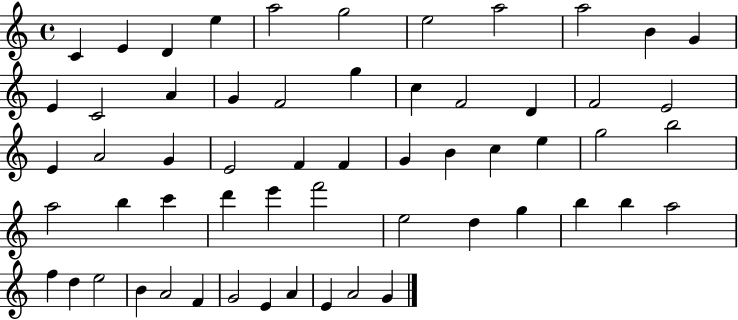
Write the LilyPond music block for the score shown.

{
  \clef treble
  \time 4/4
  \defaultTimeSignature
  \key c \major
  c'4 e'4 d'4 e''4 | a''2 g''2 | e''2 a''2 | a''2 b'4 g'4 | \break e'4 c'2 a'4 | g'4 f'2 g''4 | c''4 f'2 d'4 | f'2 e'2 | \break e'4 a'2 g'4 | e'2 f'4 f'4 | g'4 b'4 c''4 e''4 | g''2 b''2 | \break a''2 b''4 c'''4 | d'''4 e'''4 f'''2 | e''2 d''4 g''4 | b''4 b''4 a''2 | \break f''4 d''4 e''2 | b'4 a'2 f'4 | g'2 e'4 a'4 | e'4 a'2 g'4 | \break \bar "|."
}